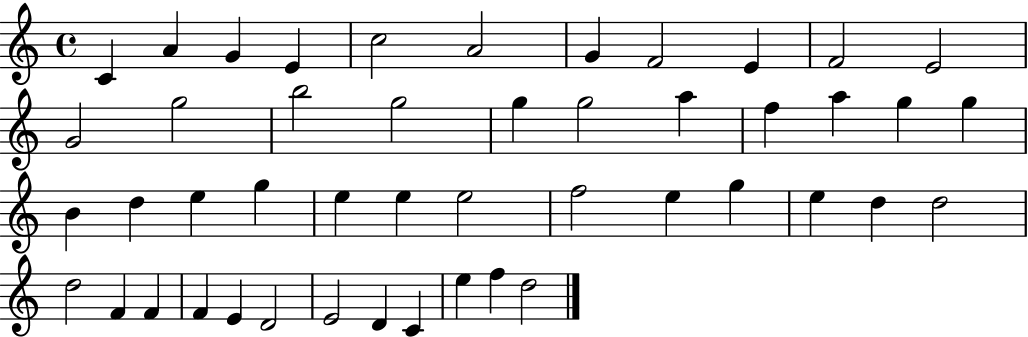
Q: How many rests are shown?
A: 0